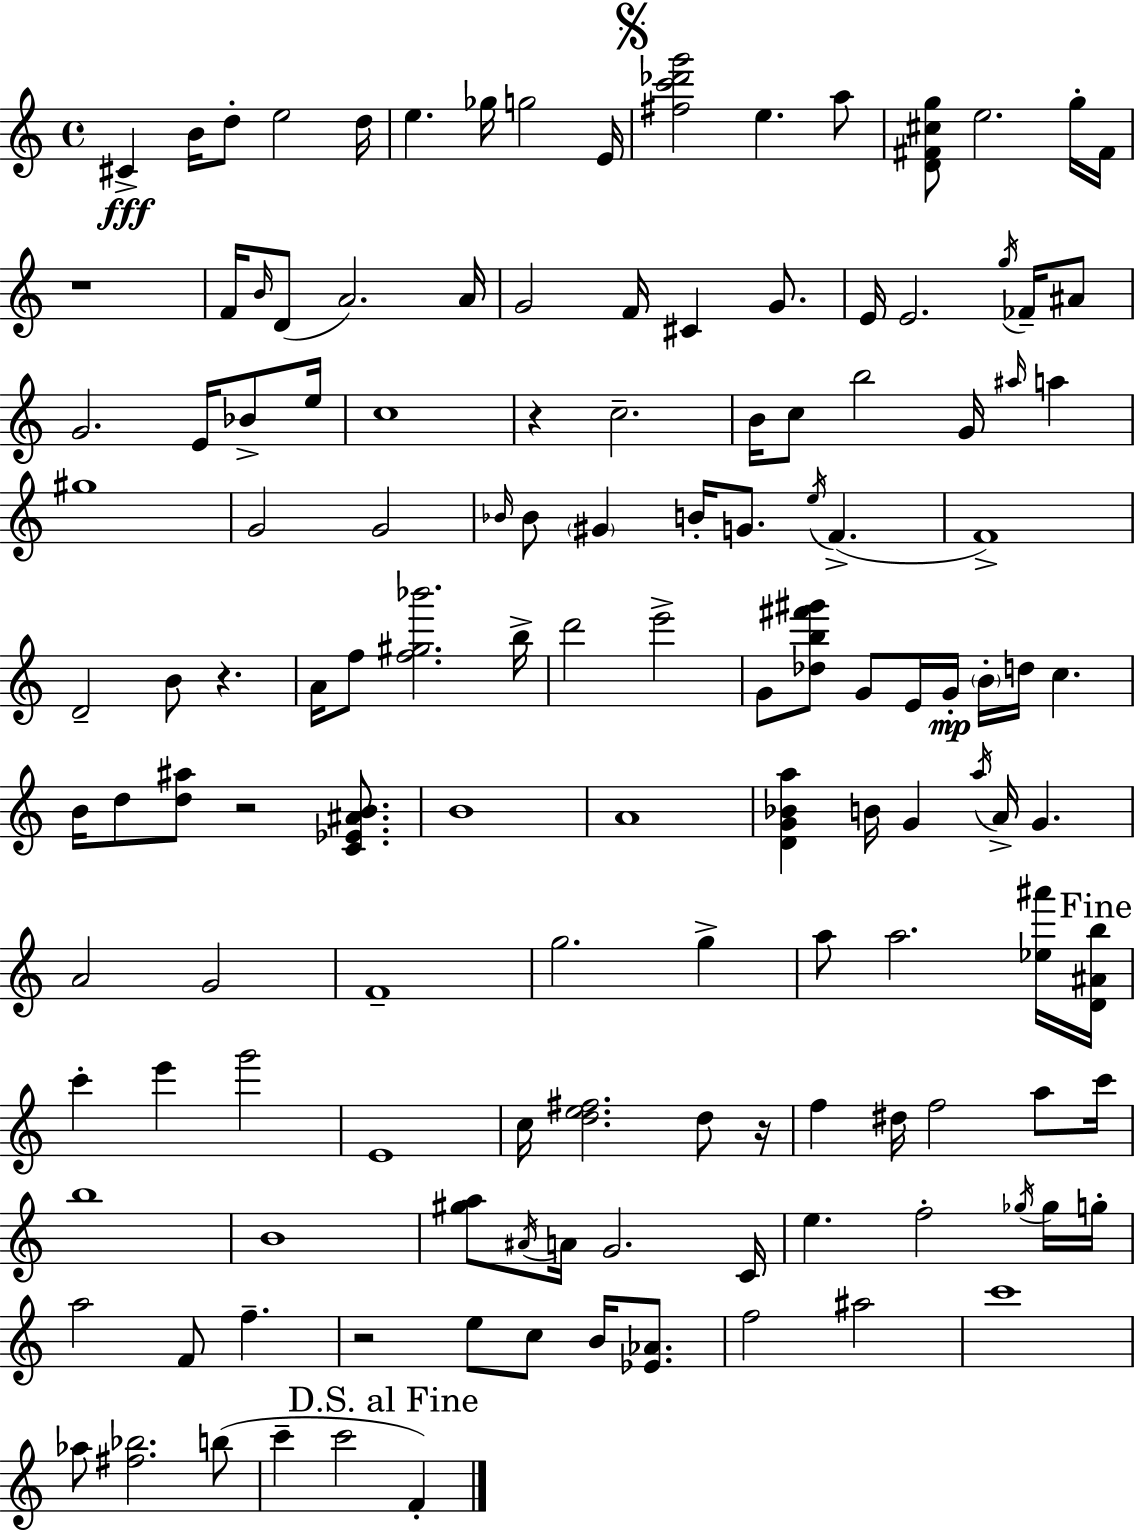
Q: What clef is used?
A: treble